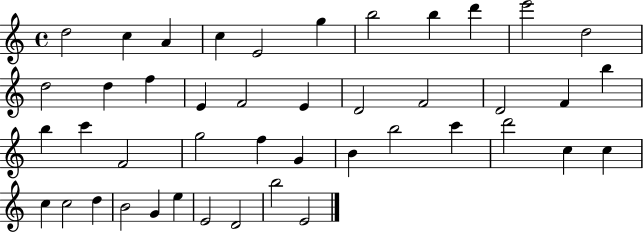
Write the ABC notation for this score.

X:1
T:
M:C
L:1/8
K:C
d4 c2 A2 | c2 E4 g2 | b4 b2 d'2 | e'4 d4 |
d4 d2 f2 | E2 F4 E2 | D4 F4 | D4 F2 b2 |
b2 c'2 F4 | g4 f2 G2 | B2 b4 c'2 | d'4 c2 c2 |
c2 c4 d2 | B4 G2 e2 | E4 D4 | b4 E4 |]